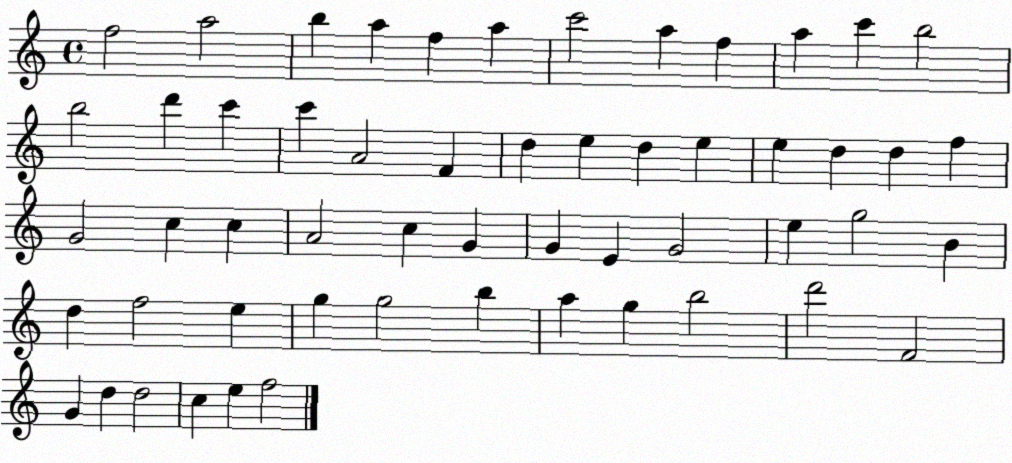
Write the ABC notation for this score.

X:1
T:
M:C
L:1/8
K:C
f4 a4 | b2 a2 f2 a2 | c'4 a2 f2 | a2 c'2 b4 |
b4 d'2 c'2 | c'2 A4 F2 | d2 e2 d2 e2 | e2 d2 d2 f2 |
G4 c2 c2 | A4 c2 G2 | G2 E2 G4 | e2 g4 B2 |
d2 f4 e2 | g2 g4 b2 | a2 g2 b4 | d'4 F4 |
G2 d2 d4 | c2 e2 f4 |]